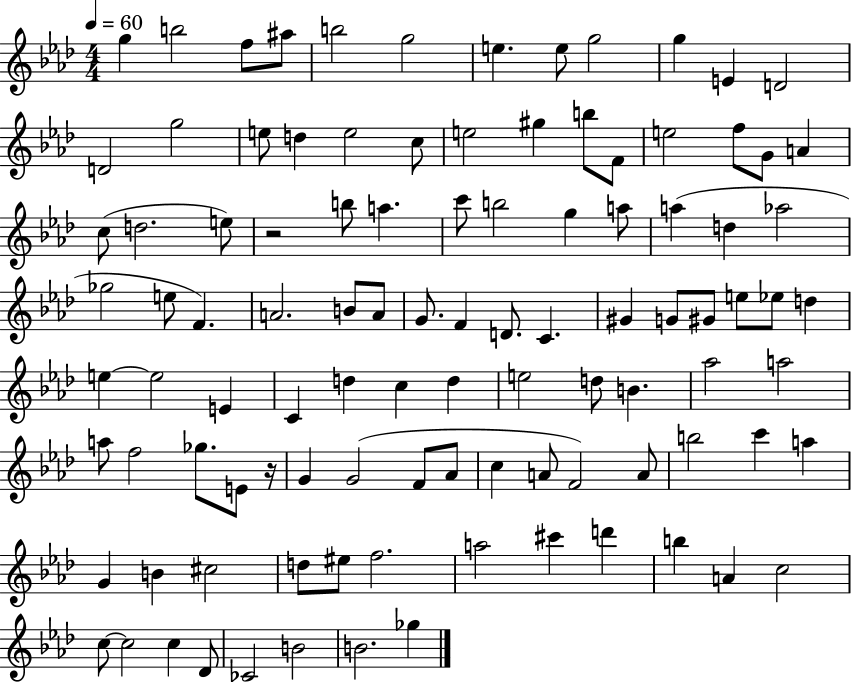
X:1
T:
M:4/4
L:1/8
Q:1/4=60
K:Ab
g2 =b4 f ^a | =b4 g4 | =e3 =e g4 | g2 =E2 =D4 |
=D4 g4 | =e =d2 =e4 c | =e4 ^g2 =b F | =e4 f G =A2 |
(c =d6 =e) | z4 =b =a3 | c' =b4 g2 =a | (=a2 =d2 _a4 |
_g4 =e F3) | =A6 =B =A | G3/2 F2 =D3/2 C3 | ^G2 =G ^G =e _e =d2 |
=e2- =e4 =E2 | C2 =d2 c2 =d2 | =e4 =d =B3 | a4 =a4 |
=a f4 _g3/2 =E z/2 | G2 (G4 F A | c2 =A F4) =A | =b4 c'2 =a2 |
G2 =B2 ^c4 | =d ^e f6 | =a4 ^c'2 =d'2 | =b2 =A2 c4 |
c- c4 c2 D | _C4 =B4 | =B6 _g2 |]